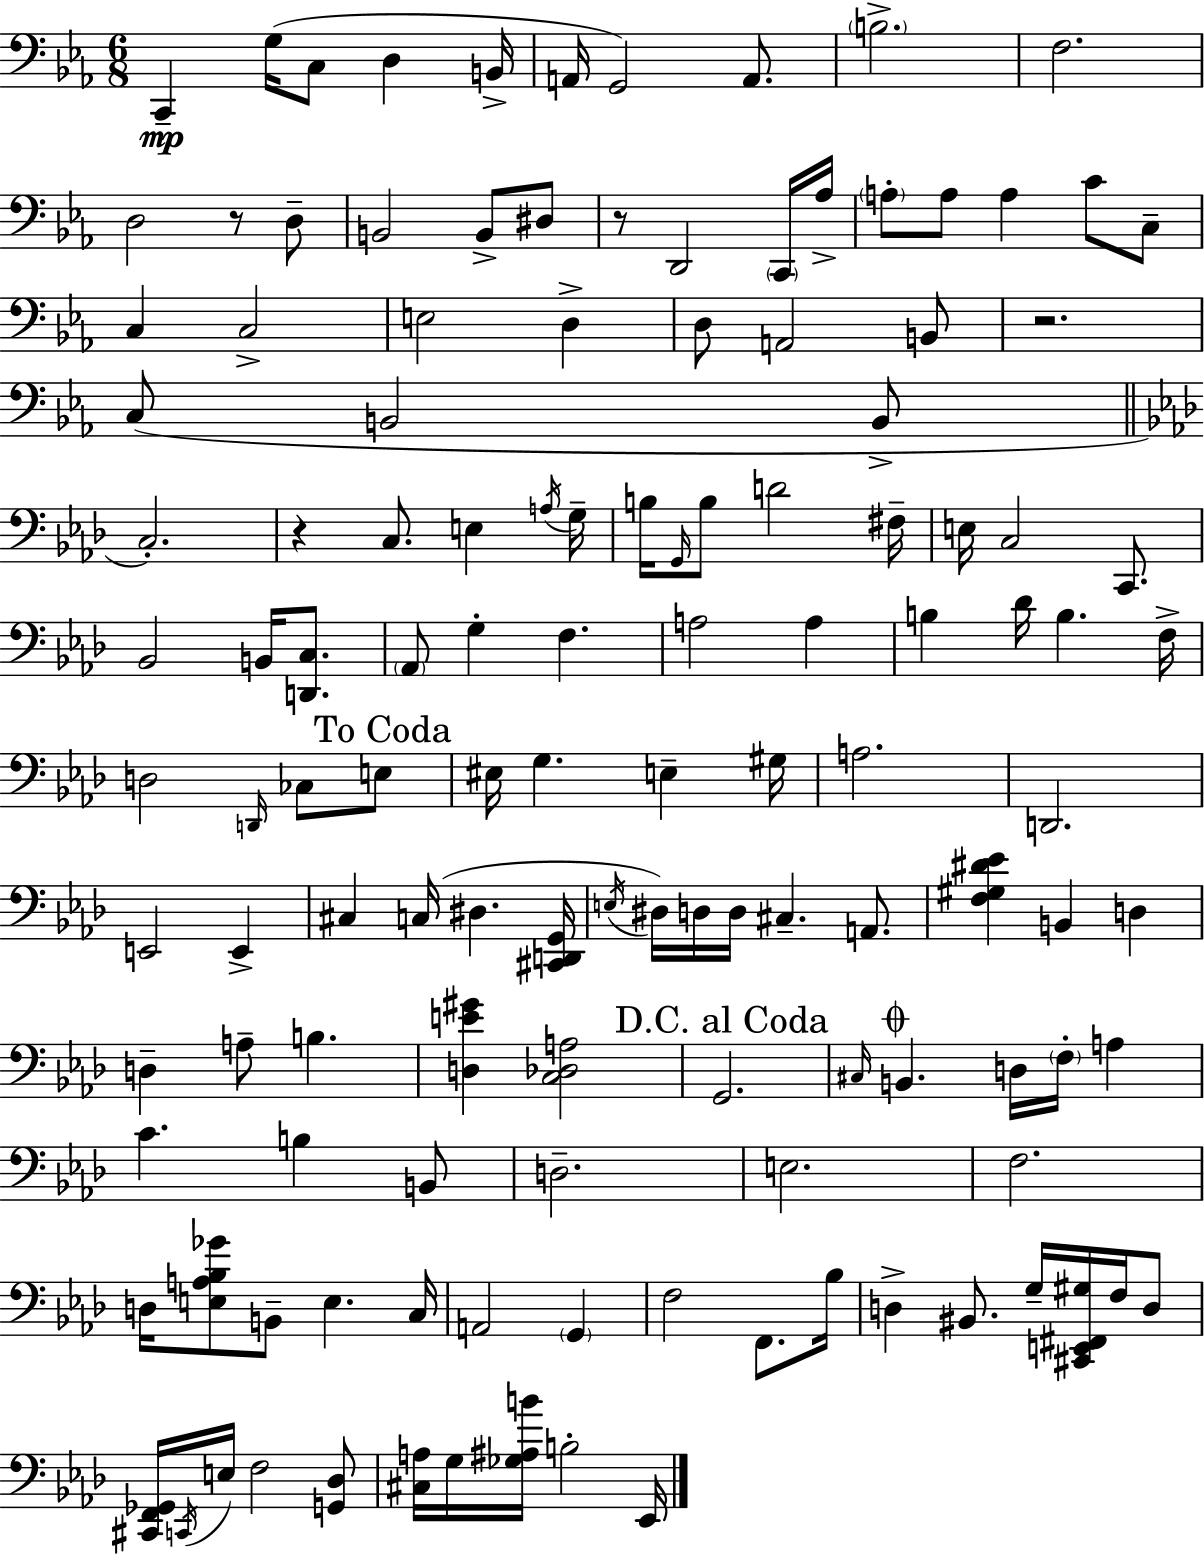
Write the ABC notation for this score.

X:1
T:
M:6/8
L:1/8
K:Eb clef=bass
!mp!!tenuto!C,,2 (G,/2 C, D,2 !accent!=B,,/2 | =A,,/2 G,,4) =A,,3/2 | !accent!=B,6 | F,6 |
D,4 z !tenuto!D, | =B,,4 !accent!=B,, ^D, | z D,,4 C,,/2 !accent!A,/2 | .=A, =A, =A,2 C !tenuto!C, |
C,2 !accent!C,4 | =E,4 !accent!D,2 | D, =A,,4 =B,, | z6 |
(C, =B,,4 !accent!=B,, ||
K:Ab clef=bass
.C,6) | z2 C,3/2 =E,2 {/=A,/2} !tenuto!G,/2 | =B,/2 {G,,/2} =B, =D4 !tenuto!^F,/2 | =E,/2 C,4 C,,3/2 |
B,,4 =B,,/2 [=D,,C,]3/2 | A,, .G,2 F,3 | =A,4 =A,2 | =B,2 D/2 =B,3 !accent!F,/2 |
=D,4 {=D,,/2} _C, =E, "^To Coda"| ^E,/2 G,3 !tenuto!=E,2 ^G,/2 | =A,6 | =D,,6 |
=E,,4 !accent!=E,,2 | ^C,2 (=C,/2 ^D,3 [^C,,=D,,G,,]/2 | {/=E,/2} ^D,/2) =D,/2 =D,/2 !tenuto!^C,3 =A,,3/2 | [F,^G,^DE]2 =B,,2 =D,2 |
!tenuto!=D,2 !tenuto!=A, =B,3 | [=D,=E^G]2 [C,_D,=A,]4 | G,,6 "^D.C. al Coda"| {^C,/2} !coda!=B,,3 =D,/2 .F,/2 =A,2 |
C3 =B,2 =B,, | !tenuto!=D,6 | =E,6 | F,6 |
=D,/2 [=E,=A,B,_G] !tenuto!=B,, =E,3 C,/2 | =A,,4 G,,2 | F,4 F,,3/2 B,/2 | !accent!=D,2 ^B,,3/2 !tenuto!G,/2 [^C,,=E,,^F,,^G,]/2 =F,/2 =D, |
[^C,,F,,_G,,]/2 {/=C,,/2} =E,/2 F,4 [=G,,D,] | [^C,=A,]/2 G,/2 [_G,^A,=B]/2 .=B,4 E,,/2 |]